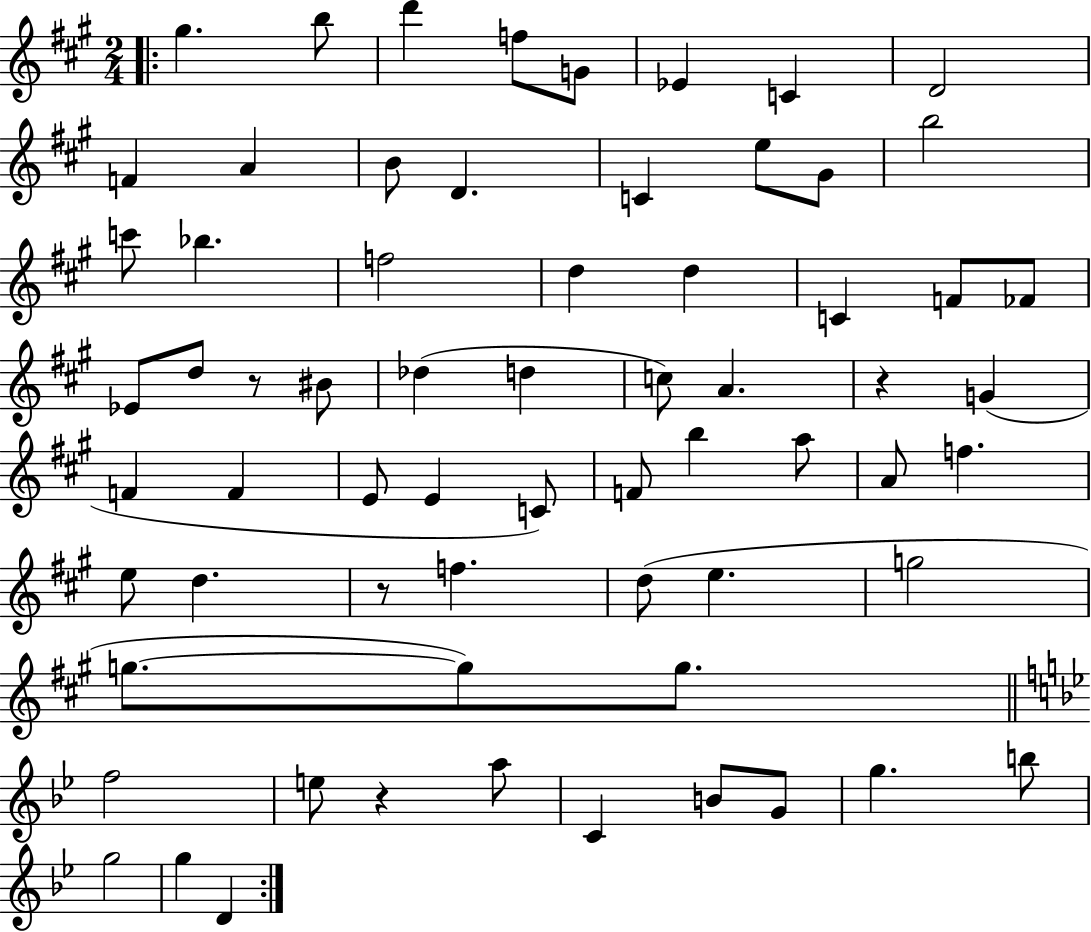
X:1
T:
M:2/4
L:1/8
K:A
|: g3 b | d'2 =f =G | _E2 =C2 | D4 |
=F2 A2 | B D3 | =C2 e G | b4 |
=c' _b3 | =f4 | d2 d2 | =C2 =F _F |
_E d z ^B | (_d2 =d2 | =c) A3 | z2 (=G2 |
=F2 =F2 | E E2 =C) | =F b2 a | A =f3 |
e d3 | z =f3 | (d e3 | =g4 |
=g3/2- =g) =g3/2 ||
K:Bb
f4 | =e z2 a | C2 =B G | g3 =b |
g4 | g2 D2 :|